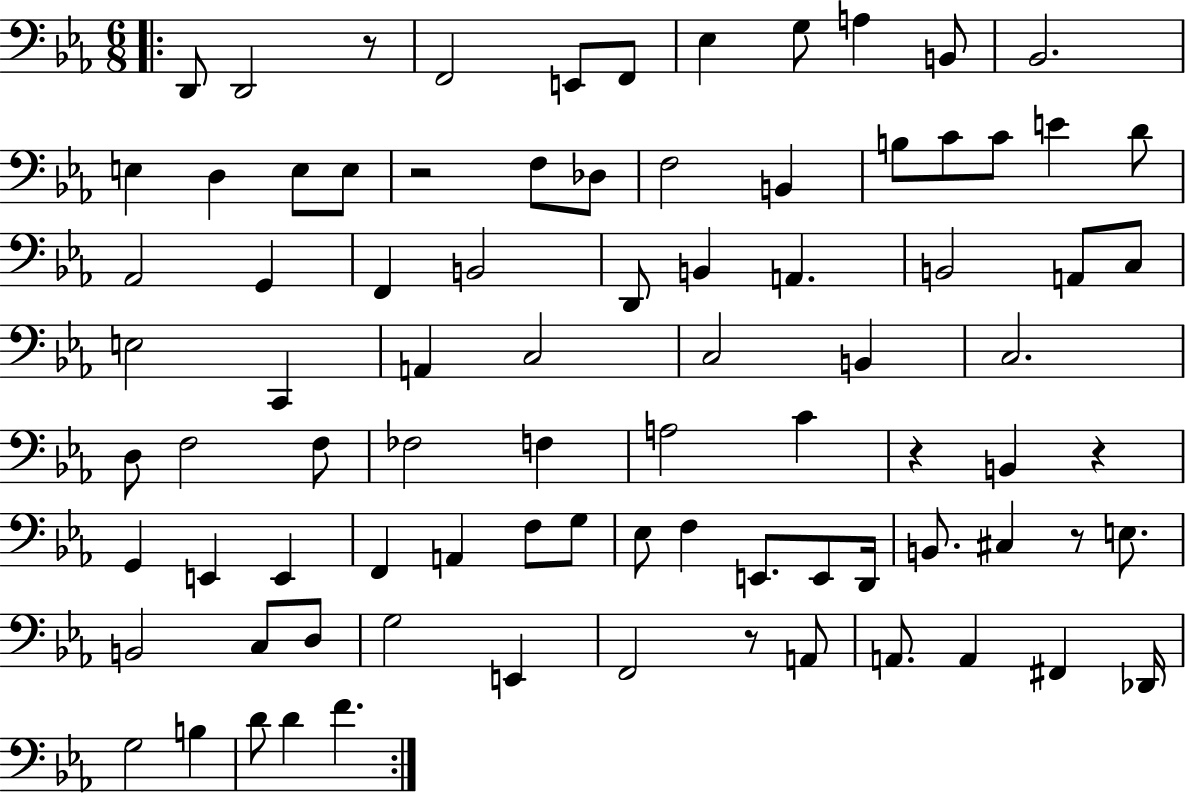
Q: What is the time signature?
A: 6/8